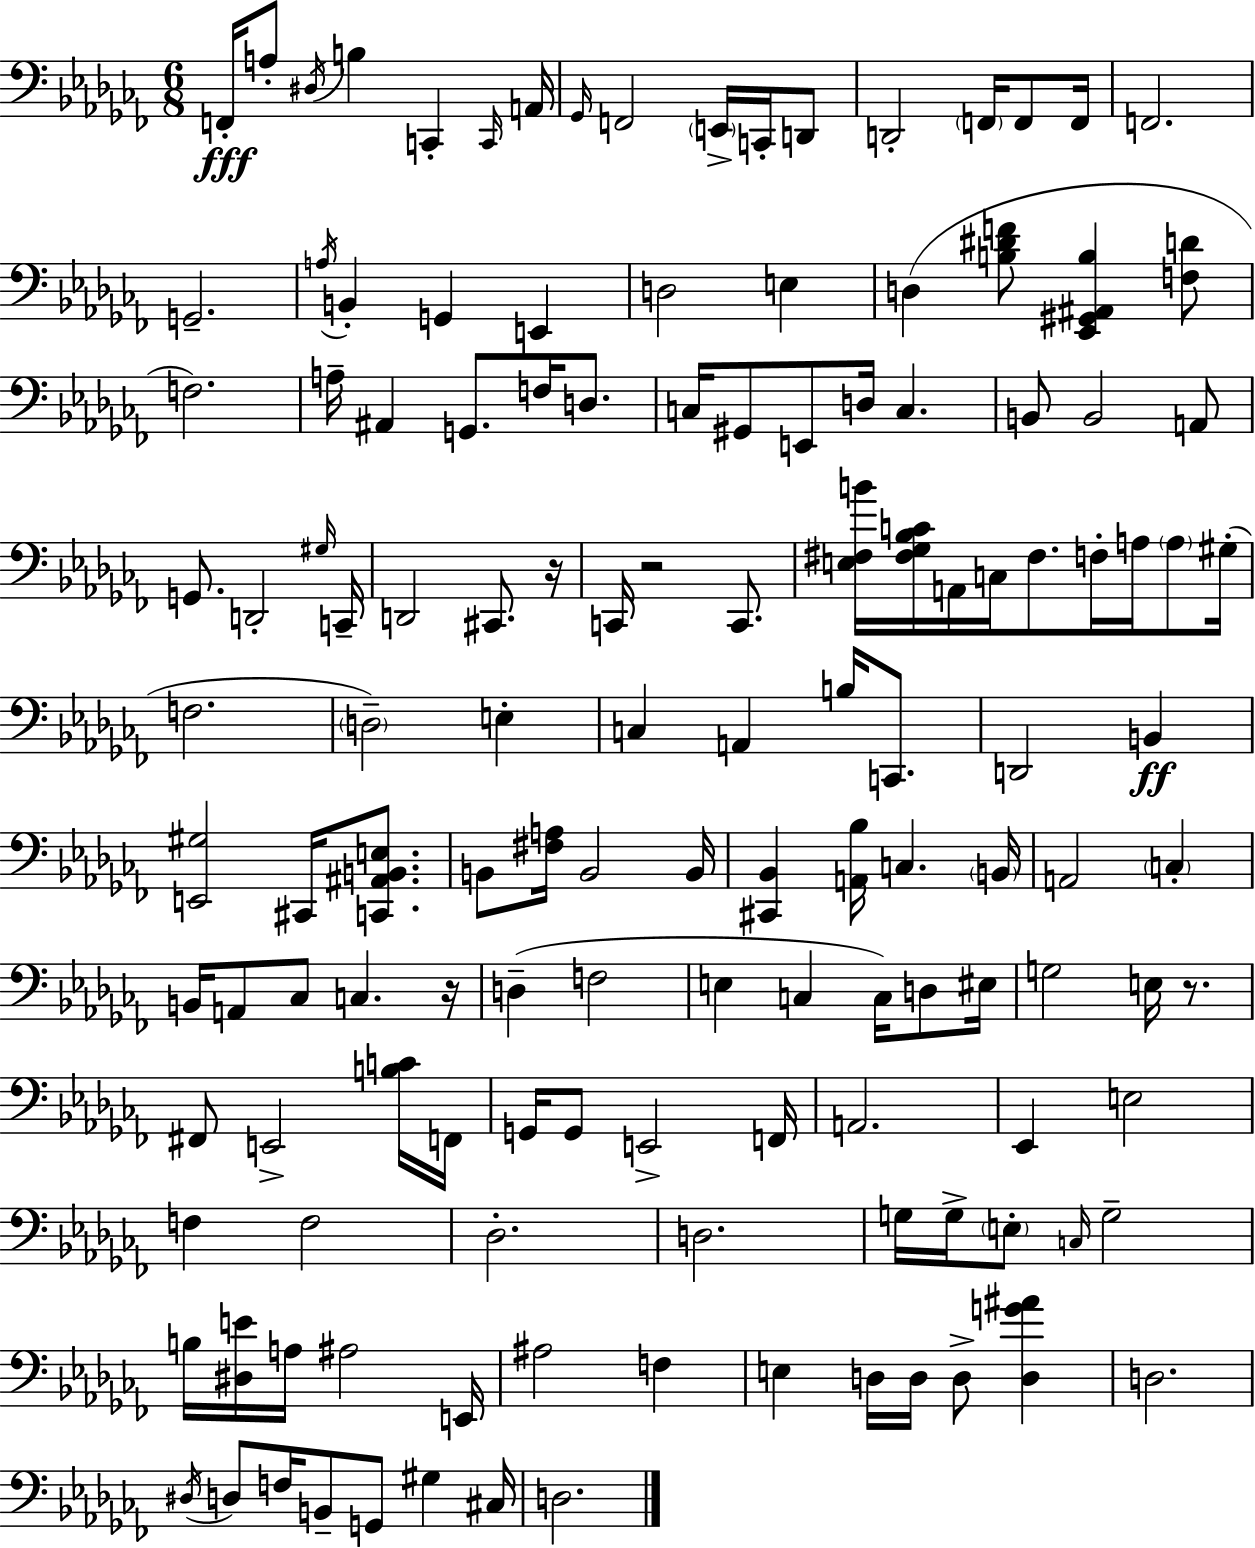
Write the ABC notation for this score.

X:1
T:
M:6/8
L:1/8
K:Abm clef=bass
!fff!.=F,,/2 .=A, {/^D,/2} =B,2 .=C,,2 {=C,,/2} =A,,/2 | {G,,/2} =F,,4 !accent!=E,,/2 .=C,,/2 =D,, | .=D,,4 =F,,/2 =F,, =F,,/2 | =F,,6 |
!tenuto!=G,,6 | {/=A,/2} .=B,,2 =G,,2 =E,,2 | =D,4 =E,2 | (=D,2 [=B,^D=F] [E,,^G,,^A,,=B,]2 [=F,=D] |
=F,6) | !tenuto!=A,/2 ^A,,2 =G,,3/2 =F,/2 =D,3/2 | =C,/2 ^G,, =E,, =D,/2 =C,3 | =B,, =B,,4 =A,, |
=G,,3/2 .=D,,4 {^G,/2} !tenuto!=C,,/2 | =D,,4 ^C,,3/2 z/2 | =C,,/2 z4 =C,,3/2 | [=E,^F,=B]/2 [^F,G,_B,=C]/2 =A,,/2 =C,/2 ^F,3/2 .=F,/2 =A,/2 =A, (.^G,/2 |
=F,6 | !tenuto!=D,4) .=E,2 | =C,2 =A,,2 =B,/2 =C,,3/2 | =D,,4 !ff!=B,,2 |
[=E,,^G,]4 ^C,,/2 [=C,,^A,,=B,,=E,]3/2 | =B,, [^F,=A,]/2 =B,,4 =B,,/2 | [^C,,B,,]2 [=A,,B,]/2 =C,3 =B,,/2 | =A,,4 .=C,2 |
=B,,/2 =A,, C, =C,3 z/2 | (!tenuto!=D,2 =F,4 | =E,2 =C,2 =C,/2) =D, ^E,/2 | =G,4 =E,/2 z3/2 |
^F,, !accent!=E,,4 [=B,=C]/2 =F,,/2 | =G,,/2 =G,, !accent!=E,,4 =F,,/2 | =A,,6 | E,,2 =E,4 |
=F,2 =F,4 | .D,6 | =D,6 | =G,/2 !accent!=G,/2 .=E, {=C,/2} !tenuto!=G,4 |
=B,/2 [^D,=E]/2 =A,/2 ^A,4 =E,,/2 | ^A,4 =F,2 | =E,2 =D,/2 =D,/2 !accent!=D, [=D,=G^A]2 | =D,6 |
{/^D,/2} =D, =F,/2 !tenuto!=B,, =G,, ^G,2 ^C,/2 | =D,6 |]